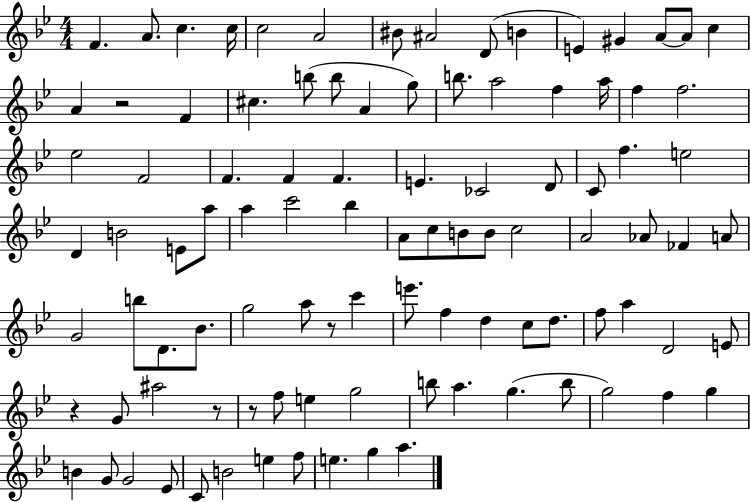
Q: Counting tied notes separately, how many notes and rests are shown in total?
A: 99